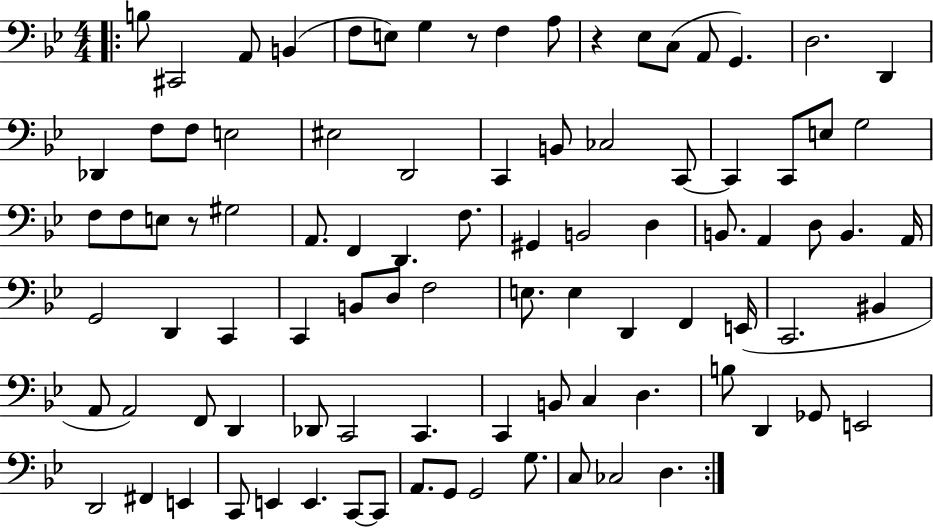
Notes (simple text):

B3/e C#2/h A2/e B2/q F3/e E3/e G3/q R/e F3/q A3/e R/q Eb3/e C3/e A2/e G2/q. D3/h. D2/q Db2/q F3/e F3/e E3/h E#3/h D2/h C2/q B2/e Cb3/h C2/e C2/q C2/e E3/e G3/h F3/e F3/e E3/e R/e G#3/h A2/e. F2/q D2/q. F3/e. G#2/q B2/h D3/q B2/e. A2/q D3/e B2/q. A2/s G2/h D2/q C2/q C2/q B2/e D3/e F3/h E3/e. E3/q D2/q F2/q E2/s C2/h. B#2/q A2/e A2/h F2/e D2/q Db2/e C2/h C2/q. C2/q B2/e C3/q D3/q. B3/e D2/q Gb2/e E2/h D2/h F#2/q E2/q C2/e E2/q E2/q. C2/e C2/e A2/e. G2/e G2/h G3/e. C3/e Cb3/h D3/q.